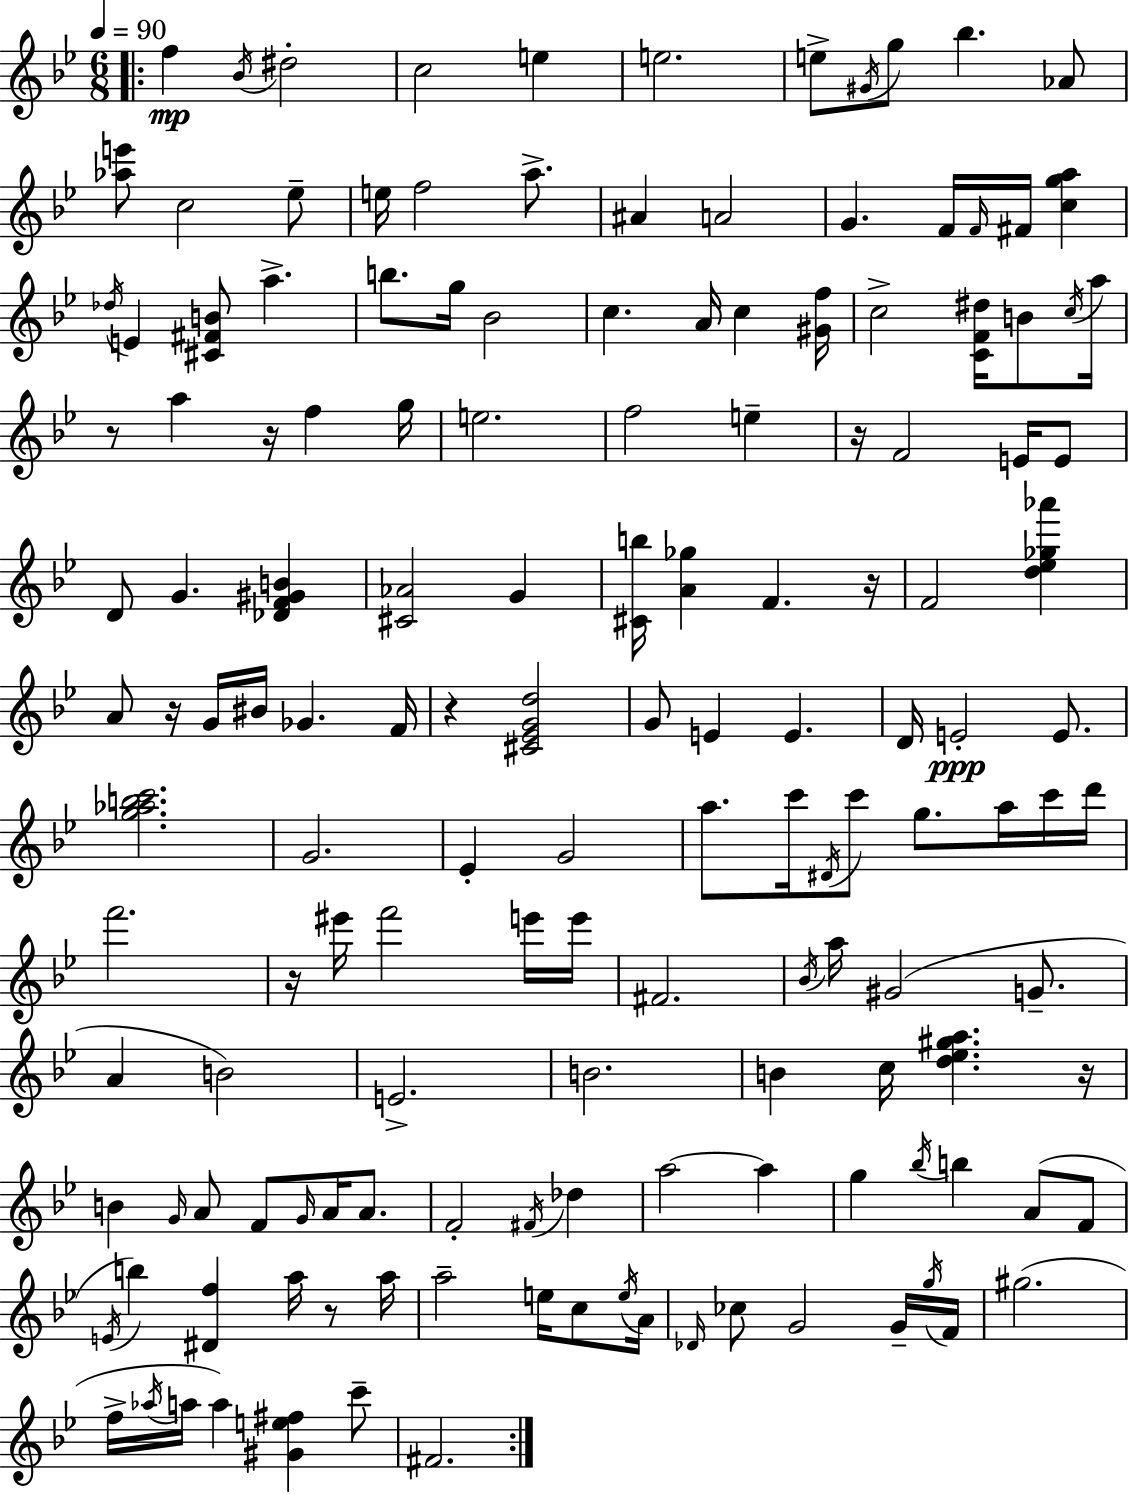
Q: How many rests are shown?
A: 9